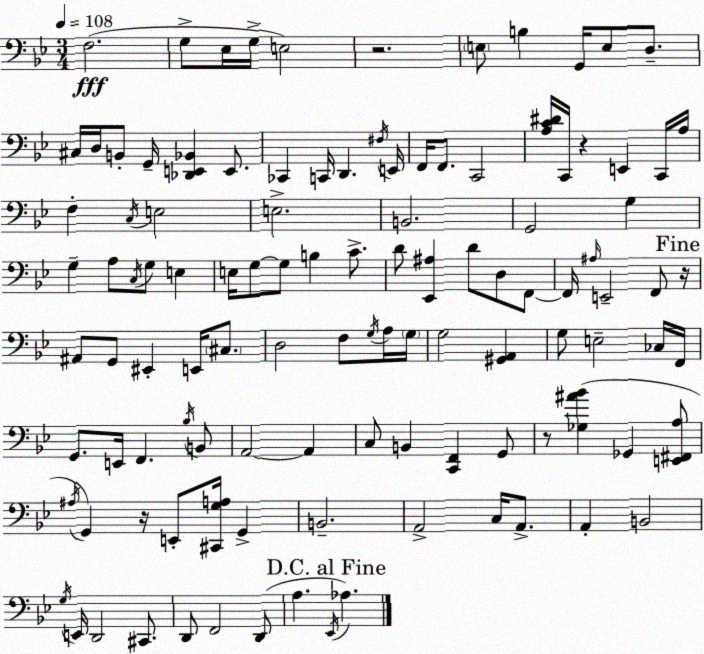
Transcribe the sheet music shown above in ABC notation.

X:1
T:
M:3/4
L:1/8
Q:1/4=108
K:Gm clef=bass
(!fff!F,6 | !accent!G, E,/2 !accent!G,/2 =E,4) | z6 | =E, =B,2 G,,/2 =E, !tenuto!D,3/2 |
^C,/2 D,/2 .=B,, !tenuto!G,,/2 [_D,,=E,,_B,,]2 =E,,3/2 | _C,,2 =C,,/2 D,,3 {/^F,/2} =E,,/2 | F,,/2 F,,3/2 C,,4 | [A,C^D]/2 C,,/2 z2 =E,,2 C,,/2 A,/2 |
.F,2 {/C,/2} =E,4 | !accent!=E,6 | =B,,6 | G,,4 G,2 |
!tenuto!G,2 A, {/C,/2} G, =E,2 | =E,/2 G,- G, =B,2 !accent!C3/2 | D [E,,^A,]2 D D, F,,- | F,,/2 {^A,/2} !tenuto!=E,,4 F,, z/2 "^Fine"|
^A,, G,, .^E,,2 =E,,/2 ^C,3/2 | D,4 F, {/G,/2} A,/2 G,/2 | G,4 [^G,,A,,]2 | G, !tenuto!=E,4 _C,/2 F,,/2 |
G,,3/2 =E,,/2 F,,3 {/B,/2} =B,, | A,,4- A,,2 | C, =B,,2 [C,,F,,]2 G,, | z ([_G,^AB]2 _G,,2 [=E,,^F,,=A,] |
{/^A,/2} G,,2) z/2 .=E,, [^C,,G,=A,]/2 !accent!G,,2 | !tenuto!=B,,6 | !accent!A,,4 C,/2 !accent!A,,3/2 | .A,,2 =B,,4 |
{/G,/2} =E,,/2 D,,4 ^C,,3/2 | D,, F,,4 (D,, | A,3 {/E,,/2} _A,3) "^D.C. al Fine"|]